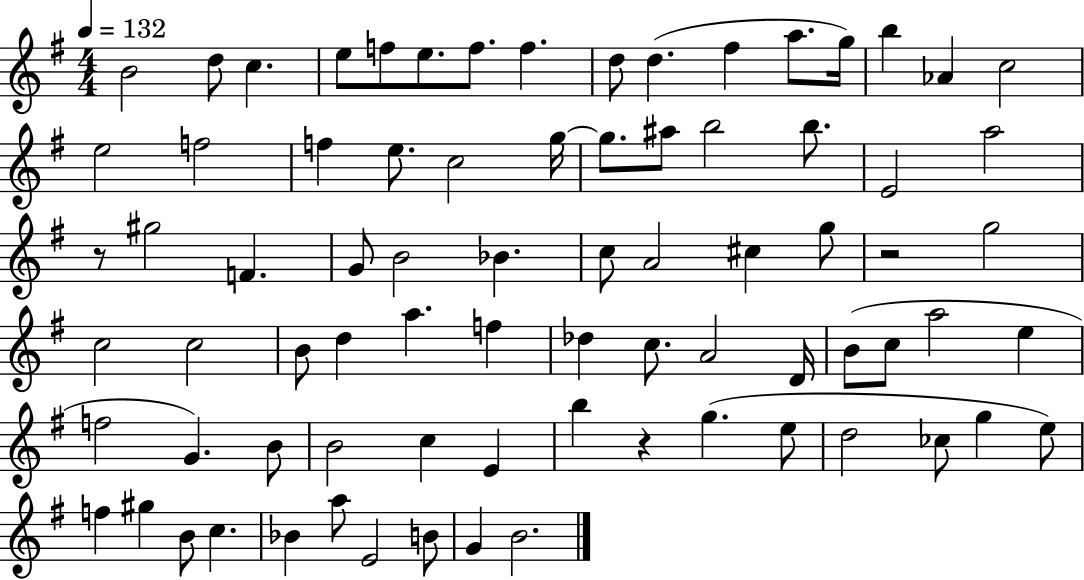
B4/h D5/e C5/q. E5/e F5/e E5/e. F5/e. F5/q. D5/e D5/q. F#5/q A5/e. G5/s B5/q Ab4/q C5/h E5/h F5/h F5/q E5/e. C5/h G5/s G5/e. A#5/e B5/h B5/e. E4/h A5/h R/e G#5/h F4/q. G4/e B4/h Bb4/q. C5/e A4/h C#5/q G5/e R/h G5/h C5/h C5/h B4/e D5/q A5/q. F5/q Db5/q C5/e. A4/h D4/s B4/e C5/e A5/h E5/q F5/h G4/q. B4/e B4/h C5/q E4/q B5/q R/q G5/q. E5/e D5/h Cb5/e G5/q E5/e F5/q G#5/q B4/e C5/q. Bb4/q A5/e E4/h B4/e G4/q B4/h.